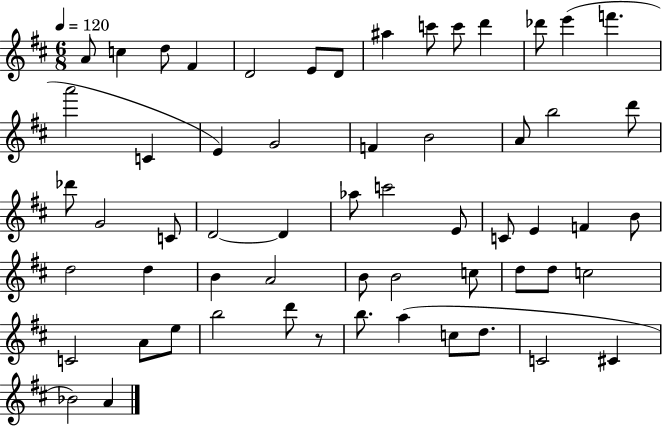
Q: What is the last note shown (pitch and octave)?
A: A4